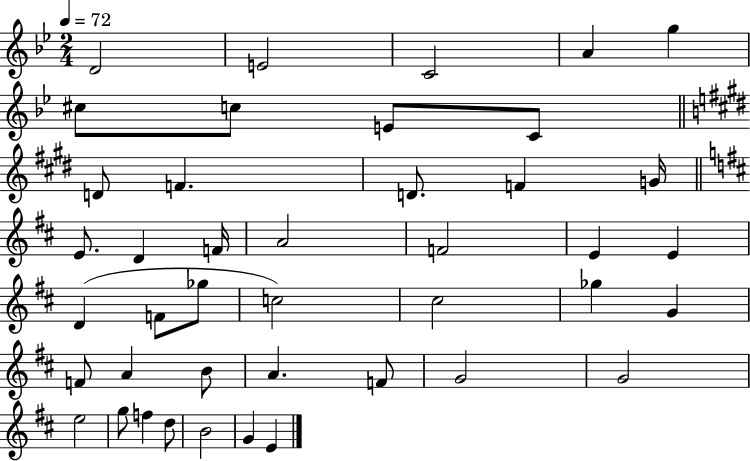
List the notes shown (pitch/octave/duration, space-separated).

D4/h E4/h C4/h A4/q G5/q C#5/e C5/e E4/e C4/e D4/e F4/q. D4/e. F4/q G4/s E4/e. D4/q F4/s A4/h F4/h E4/q E4/q D4/q F4/e Gb5/e C5/h C#5/h Gb5/q G4/q F4/e A4/q B4/e A4/q. F4/e G4/h G4/h E5/h G5/e F5/q D5/e B4/h G4/q E4/q